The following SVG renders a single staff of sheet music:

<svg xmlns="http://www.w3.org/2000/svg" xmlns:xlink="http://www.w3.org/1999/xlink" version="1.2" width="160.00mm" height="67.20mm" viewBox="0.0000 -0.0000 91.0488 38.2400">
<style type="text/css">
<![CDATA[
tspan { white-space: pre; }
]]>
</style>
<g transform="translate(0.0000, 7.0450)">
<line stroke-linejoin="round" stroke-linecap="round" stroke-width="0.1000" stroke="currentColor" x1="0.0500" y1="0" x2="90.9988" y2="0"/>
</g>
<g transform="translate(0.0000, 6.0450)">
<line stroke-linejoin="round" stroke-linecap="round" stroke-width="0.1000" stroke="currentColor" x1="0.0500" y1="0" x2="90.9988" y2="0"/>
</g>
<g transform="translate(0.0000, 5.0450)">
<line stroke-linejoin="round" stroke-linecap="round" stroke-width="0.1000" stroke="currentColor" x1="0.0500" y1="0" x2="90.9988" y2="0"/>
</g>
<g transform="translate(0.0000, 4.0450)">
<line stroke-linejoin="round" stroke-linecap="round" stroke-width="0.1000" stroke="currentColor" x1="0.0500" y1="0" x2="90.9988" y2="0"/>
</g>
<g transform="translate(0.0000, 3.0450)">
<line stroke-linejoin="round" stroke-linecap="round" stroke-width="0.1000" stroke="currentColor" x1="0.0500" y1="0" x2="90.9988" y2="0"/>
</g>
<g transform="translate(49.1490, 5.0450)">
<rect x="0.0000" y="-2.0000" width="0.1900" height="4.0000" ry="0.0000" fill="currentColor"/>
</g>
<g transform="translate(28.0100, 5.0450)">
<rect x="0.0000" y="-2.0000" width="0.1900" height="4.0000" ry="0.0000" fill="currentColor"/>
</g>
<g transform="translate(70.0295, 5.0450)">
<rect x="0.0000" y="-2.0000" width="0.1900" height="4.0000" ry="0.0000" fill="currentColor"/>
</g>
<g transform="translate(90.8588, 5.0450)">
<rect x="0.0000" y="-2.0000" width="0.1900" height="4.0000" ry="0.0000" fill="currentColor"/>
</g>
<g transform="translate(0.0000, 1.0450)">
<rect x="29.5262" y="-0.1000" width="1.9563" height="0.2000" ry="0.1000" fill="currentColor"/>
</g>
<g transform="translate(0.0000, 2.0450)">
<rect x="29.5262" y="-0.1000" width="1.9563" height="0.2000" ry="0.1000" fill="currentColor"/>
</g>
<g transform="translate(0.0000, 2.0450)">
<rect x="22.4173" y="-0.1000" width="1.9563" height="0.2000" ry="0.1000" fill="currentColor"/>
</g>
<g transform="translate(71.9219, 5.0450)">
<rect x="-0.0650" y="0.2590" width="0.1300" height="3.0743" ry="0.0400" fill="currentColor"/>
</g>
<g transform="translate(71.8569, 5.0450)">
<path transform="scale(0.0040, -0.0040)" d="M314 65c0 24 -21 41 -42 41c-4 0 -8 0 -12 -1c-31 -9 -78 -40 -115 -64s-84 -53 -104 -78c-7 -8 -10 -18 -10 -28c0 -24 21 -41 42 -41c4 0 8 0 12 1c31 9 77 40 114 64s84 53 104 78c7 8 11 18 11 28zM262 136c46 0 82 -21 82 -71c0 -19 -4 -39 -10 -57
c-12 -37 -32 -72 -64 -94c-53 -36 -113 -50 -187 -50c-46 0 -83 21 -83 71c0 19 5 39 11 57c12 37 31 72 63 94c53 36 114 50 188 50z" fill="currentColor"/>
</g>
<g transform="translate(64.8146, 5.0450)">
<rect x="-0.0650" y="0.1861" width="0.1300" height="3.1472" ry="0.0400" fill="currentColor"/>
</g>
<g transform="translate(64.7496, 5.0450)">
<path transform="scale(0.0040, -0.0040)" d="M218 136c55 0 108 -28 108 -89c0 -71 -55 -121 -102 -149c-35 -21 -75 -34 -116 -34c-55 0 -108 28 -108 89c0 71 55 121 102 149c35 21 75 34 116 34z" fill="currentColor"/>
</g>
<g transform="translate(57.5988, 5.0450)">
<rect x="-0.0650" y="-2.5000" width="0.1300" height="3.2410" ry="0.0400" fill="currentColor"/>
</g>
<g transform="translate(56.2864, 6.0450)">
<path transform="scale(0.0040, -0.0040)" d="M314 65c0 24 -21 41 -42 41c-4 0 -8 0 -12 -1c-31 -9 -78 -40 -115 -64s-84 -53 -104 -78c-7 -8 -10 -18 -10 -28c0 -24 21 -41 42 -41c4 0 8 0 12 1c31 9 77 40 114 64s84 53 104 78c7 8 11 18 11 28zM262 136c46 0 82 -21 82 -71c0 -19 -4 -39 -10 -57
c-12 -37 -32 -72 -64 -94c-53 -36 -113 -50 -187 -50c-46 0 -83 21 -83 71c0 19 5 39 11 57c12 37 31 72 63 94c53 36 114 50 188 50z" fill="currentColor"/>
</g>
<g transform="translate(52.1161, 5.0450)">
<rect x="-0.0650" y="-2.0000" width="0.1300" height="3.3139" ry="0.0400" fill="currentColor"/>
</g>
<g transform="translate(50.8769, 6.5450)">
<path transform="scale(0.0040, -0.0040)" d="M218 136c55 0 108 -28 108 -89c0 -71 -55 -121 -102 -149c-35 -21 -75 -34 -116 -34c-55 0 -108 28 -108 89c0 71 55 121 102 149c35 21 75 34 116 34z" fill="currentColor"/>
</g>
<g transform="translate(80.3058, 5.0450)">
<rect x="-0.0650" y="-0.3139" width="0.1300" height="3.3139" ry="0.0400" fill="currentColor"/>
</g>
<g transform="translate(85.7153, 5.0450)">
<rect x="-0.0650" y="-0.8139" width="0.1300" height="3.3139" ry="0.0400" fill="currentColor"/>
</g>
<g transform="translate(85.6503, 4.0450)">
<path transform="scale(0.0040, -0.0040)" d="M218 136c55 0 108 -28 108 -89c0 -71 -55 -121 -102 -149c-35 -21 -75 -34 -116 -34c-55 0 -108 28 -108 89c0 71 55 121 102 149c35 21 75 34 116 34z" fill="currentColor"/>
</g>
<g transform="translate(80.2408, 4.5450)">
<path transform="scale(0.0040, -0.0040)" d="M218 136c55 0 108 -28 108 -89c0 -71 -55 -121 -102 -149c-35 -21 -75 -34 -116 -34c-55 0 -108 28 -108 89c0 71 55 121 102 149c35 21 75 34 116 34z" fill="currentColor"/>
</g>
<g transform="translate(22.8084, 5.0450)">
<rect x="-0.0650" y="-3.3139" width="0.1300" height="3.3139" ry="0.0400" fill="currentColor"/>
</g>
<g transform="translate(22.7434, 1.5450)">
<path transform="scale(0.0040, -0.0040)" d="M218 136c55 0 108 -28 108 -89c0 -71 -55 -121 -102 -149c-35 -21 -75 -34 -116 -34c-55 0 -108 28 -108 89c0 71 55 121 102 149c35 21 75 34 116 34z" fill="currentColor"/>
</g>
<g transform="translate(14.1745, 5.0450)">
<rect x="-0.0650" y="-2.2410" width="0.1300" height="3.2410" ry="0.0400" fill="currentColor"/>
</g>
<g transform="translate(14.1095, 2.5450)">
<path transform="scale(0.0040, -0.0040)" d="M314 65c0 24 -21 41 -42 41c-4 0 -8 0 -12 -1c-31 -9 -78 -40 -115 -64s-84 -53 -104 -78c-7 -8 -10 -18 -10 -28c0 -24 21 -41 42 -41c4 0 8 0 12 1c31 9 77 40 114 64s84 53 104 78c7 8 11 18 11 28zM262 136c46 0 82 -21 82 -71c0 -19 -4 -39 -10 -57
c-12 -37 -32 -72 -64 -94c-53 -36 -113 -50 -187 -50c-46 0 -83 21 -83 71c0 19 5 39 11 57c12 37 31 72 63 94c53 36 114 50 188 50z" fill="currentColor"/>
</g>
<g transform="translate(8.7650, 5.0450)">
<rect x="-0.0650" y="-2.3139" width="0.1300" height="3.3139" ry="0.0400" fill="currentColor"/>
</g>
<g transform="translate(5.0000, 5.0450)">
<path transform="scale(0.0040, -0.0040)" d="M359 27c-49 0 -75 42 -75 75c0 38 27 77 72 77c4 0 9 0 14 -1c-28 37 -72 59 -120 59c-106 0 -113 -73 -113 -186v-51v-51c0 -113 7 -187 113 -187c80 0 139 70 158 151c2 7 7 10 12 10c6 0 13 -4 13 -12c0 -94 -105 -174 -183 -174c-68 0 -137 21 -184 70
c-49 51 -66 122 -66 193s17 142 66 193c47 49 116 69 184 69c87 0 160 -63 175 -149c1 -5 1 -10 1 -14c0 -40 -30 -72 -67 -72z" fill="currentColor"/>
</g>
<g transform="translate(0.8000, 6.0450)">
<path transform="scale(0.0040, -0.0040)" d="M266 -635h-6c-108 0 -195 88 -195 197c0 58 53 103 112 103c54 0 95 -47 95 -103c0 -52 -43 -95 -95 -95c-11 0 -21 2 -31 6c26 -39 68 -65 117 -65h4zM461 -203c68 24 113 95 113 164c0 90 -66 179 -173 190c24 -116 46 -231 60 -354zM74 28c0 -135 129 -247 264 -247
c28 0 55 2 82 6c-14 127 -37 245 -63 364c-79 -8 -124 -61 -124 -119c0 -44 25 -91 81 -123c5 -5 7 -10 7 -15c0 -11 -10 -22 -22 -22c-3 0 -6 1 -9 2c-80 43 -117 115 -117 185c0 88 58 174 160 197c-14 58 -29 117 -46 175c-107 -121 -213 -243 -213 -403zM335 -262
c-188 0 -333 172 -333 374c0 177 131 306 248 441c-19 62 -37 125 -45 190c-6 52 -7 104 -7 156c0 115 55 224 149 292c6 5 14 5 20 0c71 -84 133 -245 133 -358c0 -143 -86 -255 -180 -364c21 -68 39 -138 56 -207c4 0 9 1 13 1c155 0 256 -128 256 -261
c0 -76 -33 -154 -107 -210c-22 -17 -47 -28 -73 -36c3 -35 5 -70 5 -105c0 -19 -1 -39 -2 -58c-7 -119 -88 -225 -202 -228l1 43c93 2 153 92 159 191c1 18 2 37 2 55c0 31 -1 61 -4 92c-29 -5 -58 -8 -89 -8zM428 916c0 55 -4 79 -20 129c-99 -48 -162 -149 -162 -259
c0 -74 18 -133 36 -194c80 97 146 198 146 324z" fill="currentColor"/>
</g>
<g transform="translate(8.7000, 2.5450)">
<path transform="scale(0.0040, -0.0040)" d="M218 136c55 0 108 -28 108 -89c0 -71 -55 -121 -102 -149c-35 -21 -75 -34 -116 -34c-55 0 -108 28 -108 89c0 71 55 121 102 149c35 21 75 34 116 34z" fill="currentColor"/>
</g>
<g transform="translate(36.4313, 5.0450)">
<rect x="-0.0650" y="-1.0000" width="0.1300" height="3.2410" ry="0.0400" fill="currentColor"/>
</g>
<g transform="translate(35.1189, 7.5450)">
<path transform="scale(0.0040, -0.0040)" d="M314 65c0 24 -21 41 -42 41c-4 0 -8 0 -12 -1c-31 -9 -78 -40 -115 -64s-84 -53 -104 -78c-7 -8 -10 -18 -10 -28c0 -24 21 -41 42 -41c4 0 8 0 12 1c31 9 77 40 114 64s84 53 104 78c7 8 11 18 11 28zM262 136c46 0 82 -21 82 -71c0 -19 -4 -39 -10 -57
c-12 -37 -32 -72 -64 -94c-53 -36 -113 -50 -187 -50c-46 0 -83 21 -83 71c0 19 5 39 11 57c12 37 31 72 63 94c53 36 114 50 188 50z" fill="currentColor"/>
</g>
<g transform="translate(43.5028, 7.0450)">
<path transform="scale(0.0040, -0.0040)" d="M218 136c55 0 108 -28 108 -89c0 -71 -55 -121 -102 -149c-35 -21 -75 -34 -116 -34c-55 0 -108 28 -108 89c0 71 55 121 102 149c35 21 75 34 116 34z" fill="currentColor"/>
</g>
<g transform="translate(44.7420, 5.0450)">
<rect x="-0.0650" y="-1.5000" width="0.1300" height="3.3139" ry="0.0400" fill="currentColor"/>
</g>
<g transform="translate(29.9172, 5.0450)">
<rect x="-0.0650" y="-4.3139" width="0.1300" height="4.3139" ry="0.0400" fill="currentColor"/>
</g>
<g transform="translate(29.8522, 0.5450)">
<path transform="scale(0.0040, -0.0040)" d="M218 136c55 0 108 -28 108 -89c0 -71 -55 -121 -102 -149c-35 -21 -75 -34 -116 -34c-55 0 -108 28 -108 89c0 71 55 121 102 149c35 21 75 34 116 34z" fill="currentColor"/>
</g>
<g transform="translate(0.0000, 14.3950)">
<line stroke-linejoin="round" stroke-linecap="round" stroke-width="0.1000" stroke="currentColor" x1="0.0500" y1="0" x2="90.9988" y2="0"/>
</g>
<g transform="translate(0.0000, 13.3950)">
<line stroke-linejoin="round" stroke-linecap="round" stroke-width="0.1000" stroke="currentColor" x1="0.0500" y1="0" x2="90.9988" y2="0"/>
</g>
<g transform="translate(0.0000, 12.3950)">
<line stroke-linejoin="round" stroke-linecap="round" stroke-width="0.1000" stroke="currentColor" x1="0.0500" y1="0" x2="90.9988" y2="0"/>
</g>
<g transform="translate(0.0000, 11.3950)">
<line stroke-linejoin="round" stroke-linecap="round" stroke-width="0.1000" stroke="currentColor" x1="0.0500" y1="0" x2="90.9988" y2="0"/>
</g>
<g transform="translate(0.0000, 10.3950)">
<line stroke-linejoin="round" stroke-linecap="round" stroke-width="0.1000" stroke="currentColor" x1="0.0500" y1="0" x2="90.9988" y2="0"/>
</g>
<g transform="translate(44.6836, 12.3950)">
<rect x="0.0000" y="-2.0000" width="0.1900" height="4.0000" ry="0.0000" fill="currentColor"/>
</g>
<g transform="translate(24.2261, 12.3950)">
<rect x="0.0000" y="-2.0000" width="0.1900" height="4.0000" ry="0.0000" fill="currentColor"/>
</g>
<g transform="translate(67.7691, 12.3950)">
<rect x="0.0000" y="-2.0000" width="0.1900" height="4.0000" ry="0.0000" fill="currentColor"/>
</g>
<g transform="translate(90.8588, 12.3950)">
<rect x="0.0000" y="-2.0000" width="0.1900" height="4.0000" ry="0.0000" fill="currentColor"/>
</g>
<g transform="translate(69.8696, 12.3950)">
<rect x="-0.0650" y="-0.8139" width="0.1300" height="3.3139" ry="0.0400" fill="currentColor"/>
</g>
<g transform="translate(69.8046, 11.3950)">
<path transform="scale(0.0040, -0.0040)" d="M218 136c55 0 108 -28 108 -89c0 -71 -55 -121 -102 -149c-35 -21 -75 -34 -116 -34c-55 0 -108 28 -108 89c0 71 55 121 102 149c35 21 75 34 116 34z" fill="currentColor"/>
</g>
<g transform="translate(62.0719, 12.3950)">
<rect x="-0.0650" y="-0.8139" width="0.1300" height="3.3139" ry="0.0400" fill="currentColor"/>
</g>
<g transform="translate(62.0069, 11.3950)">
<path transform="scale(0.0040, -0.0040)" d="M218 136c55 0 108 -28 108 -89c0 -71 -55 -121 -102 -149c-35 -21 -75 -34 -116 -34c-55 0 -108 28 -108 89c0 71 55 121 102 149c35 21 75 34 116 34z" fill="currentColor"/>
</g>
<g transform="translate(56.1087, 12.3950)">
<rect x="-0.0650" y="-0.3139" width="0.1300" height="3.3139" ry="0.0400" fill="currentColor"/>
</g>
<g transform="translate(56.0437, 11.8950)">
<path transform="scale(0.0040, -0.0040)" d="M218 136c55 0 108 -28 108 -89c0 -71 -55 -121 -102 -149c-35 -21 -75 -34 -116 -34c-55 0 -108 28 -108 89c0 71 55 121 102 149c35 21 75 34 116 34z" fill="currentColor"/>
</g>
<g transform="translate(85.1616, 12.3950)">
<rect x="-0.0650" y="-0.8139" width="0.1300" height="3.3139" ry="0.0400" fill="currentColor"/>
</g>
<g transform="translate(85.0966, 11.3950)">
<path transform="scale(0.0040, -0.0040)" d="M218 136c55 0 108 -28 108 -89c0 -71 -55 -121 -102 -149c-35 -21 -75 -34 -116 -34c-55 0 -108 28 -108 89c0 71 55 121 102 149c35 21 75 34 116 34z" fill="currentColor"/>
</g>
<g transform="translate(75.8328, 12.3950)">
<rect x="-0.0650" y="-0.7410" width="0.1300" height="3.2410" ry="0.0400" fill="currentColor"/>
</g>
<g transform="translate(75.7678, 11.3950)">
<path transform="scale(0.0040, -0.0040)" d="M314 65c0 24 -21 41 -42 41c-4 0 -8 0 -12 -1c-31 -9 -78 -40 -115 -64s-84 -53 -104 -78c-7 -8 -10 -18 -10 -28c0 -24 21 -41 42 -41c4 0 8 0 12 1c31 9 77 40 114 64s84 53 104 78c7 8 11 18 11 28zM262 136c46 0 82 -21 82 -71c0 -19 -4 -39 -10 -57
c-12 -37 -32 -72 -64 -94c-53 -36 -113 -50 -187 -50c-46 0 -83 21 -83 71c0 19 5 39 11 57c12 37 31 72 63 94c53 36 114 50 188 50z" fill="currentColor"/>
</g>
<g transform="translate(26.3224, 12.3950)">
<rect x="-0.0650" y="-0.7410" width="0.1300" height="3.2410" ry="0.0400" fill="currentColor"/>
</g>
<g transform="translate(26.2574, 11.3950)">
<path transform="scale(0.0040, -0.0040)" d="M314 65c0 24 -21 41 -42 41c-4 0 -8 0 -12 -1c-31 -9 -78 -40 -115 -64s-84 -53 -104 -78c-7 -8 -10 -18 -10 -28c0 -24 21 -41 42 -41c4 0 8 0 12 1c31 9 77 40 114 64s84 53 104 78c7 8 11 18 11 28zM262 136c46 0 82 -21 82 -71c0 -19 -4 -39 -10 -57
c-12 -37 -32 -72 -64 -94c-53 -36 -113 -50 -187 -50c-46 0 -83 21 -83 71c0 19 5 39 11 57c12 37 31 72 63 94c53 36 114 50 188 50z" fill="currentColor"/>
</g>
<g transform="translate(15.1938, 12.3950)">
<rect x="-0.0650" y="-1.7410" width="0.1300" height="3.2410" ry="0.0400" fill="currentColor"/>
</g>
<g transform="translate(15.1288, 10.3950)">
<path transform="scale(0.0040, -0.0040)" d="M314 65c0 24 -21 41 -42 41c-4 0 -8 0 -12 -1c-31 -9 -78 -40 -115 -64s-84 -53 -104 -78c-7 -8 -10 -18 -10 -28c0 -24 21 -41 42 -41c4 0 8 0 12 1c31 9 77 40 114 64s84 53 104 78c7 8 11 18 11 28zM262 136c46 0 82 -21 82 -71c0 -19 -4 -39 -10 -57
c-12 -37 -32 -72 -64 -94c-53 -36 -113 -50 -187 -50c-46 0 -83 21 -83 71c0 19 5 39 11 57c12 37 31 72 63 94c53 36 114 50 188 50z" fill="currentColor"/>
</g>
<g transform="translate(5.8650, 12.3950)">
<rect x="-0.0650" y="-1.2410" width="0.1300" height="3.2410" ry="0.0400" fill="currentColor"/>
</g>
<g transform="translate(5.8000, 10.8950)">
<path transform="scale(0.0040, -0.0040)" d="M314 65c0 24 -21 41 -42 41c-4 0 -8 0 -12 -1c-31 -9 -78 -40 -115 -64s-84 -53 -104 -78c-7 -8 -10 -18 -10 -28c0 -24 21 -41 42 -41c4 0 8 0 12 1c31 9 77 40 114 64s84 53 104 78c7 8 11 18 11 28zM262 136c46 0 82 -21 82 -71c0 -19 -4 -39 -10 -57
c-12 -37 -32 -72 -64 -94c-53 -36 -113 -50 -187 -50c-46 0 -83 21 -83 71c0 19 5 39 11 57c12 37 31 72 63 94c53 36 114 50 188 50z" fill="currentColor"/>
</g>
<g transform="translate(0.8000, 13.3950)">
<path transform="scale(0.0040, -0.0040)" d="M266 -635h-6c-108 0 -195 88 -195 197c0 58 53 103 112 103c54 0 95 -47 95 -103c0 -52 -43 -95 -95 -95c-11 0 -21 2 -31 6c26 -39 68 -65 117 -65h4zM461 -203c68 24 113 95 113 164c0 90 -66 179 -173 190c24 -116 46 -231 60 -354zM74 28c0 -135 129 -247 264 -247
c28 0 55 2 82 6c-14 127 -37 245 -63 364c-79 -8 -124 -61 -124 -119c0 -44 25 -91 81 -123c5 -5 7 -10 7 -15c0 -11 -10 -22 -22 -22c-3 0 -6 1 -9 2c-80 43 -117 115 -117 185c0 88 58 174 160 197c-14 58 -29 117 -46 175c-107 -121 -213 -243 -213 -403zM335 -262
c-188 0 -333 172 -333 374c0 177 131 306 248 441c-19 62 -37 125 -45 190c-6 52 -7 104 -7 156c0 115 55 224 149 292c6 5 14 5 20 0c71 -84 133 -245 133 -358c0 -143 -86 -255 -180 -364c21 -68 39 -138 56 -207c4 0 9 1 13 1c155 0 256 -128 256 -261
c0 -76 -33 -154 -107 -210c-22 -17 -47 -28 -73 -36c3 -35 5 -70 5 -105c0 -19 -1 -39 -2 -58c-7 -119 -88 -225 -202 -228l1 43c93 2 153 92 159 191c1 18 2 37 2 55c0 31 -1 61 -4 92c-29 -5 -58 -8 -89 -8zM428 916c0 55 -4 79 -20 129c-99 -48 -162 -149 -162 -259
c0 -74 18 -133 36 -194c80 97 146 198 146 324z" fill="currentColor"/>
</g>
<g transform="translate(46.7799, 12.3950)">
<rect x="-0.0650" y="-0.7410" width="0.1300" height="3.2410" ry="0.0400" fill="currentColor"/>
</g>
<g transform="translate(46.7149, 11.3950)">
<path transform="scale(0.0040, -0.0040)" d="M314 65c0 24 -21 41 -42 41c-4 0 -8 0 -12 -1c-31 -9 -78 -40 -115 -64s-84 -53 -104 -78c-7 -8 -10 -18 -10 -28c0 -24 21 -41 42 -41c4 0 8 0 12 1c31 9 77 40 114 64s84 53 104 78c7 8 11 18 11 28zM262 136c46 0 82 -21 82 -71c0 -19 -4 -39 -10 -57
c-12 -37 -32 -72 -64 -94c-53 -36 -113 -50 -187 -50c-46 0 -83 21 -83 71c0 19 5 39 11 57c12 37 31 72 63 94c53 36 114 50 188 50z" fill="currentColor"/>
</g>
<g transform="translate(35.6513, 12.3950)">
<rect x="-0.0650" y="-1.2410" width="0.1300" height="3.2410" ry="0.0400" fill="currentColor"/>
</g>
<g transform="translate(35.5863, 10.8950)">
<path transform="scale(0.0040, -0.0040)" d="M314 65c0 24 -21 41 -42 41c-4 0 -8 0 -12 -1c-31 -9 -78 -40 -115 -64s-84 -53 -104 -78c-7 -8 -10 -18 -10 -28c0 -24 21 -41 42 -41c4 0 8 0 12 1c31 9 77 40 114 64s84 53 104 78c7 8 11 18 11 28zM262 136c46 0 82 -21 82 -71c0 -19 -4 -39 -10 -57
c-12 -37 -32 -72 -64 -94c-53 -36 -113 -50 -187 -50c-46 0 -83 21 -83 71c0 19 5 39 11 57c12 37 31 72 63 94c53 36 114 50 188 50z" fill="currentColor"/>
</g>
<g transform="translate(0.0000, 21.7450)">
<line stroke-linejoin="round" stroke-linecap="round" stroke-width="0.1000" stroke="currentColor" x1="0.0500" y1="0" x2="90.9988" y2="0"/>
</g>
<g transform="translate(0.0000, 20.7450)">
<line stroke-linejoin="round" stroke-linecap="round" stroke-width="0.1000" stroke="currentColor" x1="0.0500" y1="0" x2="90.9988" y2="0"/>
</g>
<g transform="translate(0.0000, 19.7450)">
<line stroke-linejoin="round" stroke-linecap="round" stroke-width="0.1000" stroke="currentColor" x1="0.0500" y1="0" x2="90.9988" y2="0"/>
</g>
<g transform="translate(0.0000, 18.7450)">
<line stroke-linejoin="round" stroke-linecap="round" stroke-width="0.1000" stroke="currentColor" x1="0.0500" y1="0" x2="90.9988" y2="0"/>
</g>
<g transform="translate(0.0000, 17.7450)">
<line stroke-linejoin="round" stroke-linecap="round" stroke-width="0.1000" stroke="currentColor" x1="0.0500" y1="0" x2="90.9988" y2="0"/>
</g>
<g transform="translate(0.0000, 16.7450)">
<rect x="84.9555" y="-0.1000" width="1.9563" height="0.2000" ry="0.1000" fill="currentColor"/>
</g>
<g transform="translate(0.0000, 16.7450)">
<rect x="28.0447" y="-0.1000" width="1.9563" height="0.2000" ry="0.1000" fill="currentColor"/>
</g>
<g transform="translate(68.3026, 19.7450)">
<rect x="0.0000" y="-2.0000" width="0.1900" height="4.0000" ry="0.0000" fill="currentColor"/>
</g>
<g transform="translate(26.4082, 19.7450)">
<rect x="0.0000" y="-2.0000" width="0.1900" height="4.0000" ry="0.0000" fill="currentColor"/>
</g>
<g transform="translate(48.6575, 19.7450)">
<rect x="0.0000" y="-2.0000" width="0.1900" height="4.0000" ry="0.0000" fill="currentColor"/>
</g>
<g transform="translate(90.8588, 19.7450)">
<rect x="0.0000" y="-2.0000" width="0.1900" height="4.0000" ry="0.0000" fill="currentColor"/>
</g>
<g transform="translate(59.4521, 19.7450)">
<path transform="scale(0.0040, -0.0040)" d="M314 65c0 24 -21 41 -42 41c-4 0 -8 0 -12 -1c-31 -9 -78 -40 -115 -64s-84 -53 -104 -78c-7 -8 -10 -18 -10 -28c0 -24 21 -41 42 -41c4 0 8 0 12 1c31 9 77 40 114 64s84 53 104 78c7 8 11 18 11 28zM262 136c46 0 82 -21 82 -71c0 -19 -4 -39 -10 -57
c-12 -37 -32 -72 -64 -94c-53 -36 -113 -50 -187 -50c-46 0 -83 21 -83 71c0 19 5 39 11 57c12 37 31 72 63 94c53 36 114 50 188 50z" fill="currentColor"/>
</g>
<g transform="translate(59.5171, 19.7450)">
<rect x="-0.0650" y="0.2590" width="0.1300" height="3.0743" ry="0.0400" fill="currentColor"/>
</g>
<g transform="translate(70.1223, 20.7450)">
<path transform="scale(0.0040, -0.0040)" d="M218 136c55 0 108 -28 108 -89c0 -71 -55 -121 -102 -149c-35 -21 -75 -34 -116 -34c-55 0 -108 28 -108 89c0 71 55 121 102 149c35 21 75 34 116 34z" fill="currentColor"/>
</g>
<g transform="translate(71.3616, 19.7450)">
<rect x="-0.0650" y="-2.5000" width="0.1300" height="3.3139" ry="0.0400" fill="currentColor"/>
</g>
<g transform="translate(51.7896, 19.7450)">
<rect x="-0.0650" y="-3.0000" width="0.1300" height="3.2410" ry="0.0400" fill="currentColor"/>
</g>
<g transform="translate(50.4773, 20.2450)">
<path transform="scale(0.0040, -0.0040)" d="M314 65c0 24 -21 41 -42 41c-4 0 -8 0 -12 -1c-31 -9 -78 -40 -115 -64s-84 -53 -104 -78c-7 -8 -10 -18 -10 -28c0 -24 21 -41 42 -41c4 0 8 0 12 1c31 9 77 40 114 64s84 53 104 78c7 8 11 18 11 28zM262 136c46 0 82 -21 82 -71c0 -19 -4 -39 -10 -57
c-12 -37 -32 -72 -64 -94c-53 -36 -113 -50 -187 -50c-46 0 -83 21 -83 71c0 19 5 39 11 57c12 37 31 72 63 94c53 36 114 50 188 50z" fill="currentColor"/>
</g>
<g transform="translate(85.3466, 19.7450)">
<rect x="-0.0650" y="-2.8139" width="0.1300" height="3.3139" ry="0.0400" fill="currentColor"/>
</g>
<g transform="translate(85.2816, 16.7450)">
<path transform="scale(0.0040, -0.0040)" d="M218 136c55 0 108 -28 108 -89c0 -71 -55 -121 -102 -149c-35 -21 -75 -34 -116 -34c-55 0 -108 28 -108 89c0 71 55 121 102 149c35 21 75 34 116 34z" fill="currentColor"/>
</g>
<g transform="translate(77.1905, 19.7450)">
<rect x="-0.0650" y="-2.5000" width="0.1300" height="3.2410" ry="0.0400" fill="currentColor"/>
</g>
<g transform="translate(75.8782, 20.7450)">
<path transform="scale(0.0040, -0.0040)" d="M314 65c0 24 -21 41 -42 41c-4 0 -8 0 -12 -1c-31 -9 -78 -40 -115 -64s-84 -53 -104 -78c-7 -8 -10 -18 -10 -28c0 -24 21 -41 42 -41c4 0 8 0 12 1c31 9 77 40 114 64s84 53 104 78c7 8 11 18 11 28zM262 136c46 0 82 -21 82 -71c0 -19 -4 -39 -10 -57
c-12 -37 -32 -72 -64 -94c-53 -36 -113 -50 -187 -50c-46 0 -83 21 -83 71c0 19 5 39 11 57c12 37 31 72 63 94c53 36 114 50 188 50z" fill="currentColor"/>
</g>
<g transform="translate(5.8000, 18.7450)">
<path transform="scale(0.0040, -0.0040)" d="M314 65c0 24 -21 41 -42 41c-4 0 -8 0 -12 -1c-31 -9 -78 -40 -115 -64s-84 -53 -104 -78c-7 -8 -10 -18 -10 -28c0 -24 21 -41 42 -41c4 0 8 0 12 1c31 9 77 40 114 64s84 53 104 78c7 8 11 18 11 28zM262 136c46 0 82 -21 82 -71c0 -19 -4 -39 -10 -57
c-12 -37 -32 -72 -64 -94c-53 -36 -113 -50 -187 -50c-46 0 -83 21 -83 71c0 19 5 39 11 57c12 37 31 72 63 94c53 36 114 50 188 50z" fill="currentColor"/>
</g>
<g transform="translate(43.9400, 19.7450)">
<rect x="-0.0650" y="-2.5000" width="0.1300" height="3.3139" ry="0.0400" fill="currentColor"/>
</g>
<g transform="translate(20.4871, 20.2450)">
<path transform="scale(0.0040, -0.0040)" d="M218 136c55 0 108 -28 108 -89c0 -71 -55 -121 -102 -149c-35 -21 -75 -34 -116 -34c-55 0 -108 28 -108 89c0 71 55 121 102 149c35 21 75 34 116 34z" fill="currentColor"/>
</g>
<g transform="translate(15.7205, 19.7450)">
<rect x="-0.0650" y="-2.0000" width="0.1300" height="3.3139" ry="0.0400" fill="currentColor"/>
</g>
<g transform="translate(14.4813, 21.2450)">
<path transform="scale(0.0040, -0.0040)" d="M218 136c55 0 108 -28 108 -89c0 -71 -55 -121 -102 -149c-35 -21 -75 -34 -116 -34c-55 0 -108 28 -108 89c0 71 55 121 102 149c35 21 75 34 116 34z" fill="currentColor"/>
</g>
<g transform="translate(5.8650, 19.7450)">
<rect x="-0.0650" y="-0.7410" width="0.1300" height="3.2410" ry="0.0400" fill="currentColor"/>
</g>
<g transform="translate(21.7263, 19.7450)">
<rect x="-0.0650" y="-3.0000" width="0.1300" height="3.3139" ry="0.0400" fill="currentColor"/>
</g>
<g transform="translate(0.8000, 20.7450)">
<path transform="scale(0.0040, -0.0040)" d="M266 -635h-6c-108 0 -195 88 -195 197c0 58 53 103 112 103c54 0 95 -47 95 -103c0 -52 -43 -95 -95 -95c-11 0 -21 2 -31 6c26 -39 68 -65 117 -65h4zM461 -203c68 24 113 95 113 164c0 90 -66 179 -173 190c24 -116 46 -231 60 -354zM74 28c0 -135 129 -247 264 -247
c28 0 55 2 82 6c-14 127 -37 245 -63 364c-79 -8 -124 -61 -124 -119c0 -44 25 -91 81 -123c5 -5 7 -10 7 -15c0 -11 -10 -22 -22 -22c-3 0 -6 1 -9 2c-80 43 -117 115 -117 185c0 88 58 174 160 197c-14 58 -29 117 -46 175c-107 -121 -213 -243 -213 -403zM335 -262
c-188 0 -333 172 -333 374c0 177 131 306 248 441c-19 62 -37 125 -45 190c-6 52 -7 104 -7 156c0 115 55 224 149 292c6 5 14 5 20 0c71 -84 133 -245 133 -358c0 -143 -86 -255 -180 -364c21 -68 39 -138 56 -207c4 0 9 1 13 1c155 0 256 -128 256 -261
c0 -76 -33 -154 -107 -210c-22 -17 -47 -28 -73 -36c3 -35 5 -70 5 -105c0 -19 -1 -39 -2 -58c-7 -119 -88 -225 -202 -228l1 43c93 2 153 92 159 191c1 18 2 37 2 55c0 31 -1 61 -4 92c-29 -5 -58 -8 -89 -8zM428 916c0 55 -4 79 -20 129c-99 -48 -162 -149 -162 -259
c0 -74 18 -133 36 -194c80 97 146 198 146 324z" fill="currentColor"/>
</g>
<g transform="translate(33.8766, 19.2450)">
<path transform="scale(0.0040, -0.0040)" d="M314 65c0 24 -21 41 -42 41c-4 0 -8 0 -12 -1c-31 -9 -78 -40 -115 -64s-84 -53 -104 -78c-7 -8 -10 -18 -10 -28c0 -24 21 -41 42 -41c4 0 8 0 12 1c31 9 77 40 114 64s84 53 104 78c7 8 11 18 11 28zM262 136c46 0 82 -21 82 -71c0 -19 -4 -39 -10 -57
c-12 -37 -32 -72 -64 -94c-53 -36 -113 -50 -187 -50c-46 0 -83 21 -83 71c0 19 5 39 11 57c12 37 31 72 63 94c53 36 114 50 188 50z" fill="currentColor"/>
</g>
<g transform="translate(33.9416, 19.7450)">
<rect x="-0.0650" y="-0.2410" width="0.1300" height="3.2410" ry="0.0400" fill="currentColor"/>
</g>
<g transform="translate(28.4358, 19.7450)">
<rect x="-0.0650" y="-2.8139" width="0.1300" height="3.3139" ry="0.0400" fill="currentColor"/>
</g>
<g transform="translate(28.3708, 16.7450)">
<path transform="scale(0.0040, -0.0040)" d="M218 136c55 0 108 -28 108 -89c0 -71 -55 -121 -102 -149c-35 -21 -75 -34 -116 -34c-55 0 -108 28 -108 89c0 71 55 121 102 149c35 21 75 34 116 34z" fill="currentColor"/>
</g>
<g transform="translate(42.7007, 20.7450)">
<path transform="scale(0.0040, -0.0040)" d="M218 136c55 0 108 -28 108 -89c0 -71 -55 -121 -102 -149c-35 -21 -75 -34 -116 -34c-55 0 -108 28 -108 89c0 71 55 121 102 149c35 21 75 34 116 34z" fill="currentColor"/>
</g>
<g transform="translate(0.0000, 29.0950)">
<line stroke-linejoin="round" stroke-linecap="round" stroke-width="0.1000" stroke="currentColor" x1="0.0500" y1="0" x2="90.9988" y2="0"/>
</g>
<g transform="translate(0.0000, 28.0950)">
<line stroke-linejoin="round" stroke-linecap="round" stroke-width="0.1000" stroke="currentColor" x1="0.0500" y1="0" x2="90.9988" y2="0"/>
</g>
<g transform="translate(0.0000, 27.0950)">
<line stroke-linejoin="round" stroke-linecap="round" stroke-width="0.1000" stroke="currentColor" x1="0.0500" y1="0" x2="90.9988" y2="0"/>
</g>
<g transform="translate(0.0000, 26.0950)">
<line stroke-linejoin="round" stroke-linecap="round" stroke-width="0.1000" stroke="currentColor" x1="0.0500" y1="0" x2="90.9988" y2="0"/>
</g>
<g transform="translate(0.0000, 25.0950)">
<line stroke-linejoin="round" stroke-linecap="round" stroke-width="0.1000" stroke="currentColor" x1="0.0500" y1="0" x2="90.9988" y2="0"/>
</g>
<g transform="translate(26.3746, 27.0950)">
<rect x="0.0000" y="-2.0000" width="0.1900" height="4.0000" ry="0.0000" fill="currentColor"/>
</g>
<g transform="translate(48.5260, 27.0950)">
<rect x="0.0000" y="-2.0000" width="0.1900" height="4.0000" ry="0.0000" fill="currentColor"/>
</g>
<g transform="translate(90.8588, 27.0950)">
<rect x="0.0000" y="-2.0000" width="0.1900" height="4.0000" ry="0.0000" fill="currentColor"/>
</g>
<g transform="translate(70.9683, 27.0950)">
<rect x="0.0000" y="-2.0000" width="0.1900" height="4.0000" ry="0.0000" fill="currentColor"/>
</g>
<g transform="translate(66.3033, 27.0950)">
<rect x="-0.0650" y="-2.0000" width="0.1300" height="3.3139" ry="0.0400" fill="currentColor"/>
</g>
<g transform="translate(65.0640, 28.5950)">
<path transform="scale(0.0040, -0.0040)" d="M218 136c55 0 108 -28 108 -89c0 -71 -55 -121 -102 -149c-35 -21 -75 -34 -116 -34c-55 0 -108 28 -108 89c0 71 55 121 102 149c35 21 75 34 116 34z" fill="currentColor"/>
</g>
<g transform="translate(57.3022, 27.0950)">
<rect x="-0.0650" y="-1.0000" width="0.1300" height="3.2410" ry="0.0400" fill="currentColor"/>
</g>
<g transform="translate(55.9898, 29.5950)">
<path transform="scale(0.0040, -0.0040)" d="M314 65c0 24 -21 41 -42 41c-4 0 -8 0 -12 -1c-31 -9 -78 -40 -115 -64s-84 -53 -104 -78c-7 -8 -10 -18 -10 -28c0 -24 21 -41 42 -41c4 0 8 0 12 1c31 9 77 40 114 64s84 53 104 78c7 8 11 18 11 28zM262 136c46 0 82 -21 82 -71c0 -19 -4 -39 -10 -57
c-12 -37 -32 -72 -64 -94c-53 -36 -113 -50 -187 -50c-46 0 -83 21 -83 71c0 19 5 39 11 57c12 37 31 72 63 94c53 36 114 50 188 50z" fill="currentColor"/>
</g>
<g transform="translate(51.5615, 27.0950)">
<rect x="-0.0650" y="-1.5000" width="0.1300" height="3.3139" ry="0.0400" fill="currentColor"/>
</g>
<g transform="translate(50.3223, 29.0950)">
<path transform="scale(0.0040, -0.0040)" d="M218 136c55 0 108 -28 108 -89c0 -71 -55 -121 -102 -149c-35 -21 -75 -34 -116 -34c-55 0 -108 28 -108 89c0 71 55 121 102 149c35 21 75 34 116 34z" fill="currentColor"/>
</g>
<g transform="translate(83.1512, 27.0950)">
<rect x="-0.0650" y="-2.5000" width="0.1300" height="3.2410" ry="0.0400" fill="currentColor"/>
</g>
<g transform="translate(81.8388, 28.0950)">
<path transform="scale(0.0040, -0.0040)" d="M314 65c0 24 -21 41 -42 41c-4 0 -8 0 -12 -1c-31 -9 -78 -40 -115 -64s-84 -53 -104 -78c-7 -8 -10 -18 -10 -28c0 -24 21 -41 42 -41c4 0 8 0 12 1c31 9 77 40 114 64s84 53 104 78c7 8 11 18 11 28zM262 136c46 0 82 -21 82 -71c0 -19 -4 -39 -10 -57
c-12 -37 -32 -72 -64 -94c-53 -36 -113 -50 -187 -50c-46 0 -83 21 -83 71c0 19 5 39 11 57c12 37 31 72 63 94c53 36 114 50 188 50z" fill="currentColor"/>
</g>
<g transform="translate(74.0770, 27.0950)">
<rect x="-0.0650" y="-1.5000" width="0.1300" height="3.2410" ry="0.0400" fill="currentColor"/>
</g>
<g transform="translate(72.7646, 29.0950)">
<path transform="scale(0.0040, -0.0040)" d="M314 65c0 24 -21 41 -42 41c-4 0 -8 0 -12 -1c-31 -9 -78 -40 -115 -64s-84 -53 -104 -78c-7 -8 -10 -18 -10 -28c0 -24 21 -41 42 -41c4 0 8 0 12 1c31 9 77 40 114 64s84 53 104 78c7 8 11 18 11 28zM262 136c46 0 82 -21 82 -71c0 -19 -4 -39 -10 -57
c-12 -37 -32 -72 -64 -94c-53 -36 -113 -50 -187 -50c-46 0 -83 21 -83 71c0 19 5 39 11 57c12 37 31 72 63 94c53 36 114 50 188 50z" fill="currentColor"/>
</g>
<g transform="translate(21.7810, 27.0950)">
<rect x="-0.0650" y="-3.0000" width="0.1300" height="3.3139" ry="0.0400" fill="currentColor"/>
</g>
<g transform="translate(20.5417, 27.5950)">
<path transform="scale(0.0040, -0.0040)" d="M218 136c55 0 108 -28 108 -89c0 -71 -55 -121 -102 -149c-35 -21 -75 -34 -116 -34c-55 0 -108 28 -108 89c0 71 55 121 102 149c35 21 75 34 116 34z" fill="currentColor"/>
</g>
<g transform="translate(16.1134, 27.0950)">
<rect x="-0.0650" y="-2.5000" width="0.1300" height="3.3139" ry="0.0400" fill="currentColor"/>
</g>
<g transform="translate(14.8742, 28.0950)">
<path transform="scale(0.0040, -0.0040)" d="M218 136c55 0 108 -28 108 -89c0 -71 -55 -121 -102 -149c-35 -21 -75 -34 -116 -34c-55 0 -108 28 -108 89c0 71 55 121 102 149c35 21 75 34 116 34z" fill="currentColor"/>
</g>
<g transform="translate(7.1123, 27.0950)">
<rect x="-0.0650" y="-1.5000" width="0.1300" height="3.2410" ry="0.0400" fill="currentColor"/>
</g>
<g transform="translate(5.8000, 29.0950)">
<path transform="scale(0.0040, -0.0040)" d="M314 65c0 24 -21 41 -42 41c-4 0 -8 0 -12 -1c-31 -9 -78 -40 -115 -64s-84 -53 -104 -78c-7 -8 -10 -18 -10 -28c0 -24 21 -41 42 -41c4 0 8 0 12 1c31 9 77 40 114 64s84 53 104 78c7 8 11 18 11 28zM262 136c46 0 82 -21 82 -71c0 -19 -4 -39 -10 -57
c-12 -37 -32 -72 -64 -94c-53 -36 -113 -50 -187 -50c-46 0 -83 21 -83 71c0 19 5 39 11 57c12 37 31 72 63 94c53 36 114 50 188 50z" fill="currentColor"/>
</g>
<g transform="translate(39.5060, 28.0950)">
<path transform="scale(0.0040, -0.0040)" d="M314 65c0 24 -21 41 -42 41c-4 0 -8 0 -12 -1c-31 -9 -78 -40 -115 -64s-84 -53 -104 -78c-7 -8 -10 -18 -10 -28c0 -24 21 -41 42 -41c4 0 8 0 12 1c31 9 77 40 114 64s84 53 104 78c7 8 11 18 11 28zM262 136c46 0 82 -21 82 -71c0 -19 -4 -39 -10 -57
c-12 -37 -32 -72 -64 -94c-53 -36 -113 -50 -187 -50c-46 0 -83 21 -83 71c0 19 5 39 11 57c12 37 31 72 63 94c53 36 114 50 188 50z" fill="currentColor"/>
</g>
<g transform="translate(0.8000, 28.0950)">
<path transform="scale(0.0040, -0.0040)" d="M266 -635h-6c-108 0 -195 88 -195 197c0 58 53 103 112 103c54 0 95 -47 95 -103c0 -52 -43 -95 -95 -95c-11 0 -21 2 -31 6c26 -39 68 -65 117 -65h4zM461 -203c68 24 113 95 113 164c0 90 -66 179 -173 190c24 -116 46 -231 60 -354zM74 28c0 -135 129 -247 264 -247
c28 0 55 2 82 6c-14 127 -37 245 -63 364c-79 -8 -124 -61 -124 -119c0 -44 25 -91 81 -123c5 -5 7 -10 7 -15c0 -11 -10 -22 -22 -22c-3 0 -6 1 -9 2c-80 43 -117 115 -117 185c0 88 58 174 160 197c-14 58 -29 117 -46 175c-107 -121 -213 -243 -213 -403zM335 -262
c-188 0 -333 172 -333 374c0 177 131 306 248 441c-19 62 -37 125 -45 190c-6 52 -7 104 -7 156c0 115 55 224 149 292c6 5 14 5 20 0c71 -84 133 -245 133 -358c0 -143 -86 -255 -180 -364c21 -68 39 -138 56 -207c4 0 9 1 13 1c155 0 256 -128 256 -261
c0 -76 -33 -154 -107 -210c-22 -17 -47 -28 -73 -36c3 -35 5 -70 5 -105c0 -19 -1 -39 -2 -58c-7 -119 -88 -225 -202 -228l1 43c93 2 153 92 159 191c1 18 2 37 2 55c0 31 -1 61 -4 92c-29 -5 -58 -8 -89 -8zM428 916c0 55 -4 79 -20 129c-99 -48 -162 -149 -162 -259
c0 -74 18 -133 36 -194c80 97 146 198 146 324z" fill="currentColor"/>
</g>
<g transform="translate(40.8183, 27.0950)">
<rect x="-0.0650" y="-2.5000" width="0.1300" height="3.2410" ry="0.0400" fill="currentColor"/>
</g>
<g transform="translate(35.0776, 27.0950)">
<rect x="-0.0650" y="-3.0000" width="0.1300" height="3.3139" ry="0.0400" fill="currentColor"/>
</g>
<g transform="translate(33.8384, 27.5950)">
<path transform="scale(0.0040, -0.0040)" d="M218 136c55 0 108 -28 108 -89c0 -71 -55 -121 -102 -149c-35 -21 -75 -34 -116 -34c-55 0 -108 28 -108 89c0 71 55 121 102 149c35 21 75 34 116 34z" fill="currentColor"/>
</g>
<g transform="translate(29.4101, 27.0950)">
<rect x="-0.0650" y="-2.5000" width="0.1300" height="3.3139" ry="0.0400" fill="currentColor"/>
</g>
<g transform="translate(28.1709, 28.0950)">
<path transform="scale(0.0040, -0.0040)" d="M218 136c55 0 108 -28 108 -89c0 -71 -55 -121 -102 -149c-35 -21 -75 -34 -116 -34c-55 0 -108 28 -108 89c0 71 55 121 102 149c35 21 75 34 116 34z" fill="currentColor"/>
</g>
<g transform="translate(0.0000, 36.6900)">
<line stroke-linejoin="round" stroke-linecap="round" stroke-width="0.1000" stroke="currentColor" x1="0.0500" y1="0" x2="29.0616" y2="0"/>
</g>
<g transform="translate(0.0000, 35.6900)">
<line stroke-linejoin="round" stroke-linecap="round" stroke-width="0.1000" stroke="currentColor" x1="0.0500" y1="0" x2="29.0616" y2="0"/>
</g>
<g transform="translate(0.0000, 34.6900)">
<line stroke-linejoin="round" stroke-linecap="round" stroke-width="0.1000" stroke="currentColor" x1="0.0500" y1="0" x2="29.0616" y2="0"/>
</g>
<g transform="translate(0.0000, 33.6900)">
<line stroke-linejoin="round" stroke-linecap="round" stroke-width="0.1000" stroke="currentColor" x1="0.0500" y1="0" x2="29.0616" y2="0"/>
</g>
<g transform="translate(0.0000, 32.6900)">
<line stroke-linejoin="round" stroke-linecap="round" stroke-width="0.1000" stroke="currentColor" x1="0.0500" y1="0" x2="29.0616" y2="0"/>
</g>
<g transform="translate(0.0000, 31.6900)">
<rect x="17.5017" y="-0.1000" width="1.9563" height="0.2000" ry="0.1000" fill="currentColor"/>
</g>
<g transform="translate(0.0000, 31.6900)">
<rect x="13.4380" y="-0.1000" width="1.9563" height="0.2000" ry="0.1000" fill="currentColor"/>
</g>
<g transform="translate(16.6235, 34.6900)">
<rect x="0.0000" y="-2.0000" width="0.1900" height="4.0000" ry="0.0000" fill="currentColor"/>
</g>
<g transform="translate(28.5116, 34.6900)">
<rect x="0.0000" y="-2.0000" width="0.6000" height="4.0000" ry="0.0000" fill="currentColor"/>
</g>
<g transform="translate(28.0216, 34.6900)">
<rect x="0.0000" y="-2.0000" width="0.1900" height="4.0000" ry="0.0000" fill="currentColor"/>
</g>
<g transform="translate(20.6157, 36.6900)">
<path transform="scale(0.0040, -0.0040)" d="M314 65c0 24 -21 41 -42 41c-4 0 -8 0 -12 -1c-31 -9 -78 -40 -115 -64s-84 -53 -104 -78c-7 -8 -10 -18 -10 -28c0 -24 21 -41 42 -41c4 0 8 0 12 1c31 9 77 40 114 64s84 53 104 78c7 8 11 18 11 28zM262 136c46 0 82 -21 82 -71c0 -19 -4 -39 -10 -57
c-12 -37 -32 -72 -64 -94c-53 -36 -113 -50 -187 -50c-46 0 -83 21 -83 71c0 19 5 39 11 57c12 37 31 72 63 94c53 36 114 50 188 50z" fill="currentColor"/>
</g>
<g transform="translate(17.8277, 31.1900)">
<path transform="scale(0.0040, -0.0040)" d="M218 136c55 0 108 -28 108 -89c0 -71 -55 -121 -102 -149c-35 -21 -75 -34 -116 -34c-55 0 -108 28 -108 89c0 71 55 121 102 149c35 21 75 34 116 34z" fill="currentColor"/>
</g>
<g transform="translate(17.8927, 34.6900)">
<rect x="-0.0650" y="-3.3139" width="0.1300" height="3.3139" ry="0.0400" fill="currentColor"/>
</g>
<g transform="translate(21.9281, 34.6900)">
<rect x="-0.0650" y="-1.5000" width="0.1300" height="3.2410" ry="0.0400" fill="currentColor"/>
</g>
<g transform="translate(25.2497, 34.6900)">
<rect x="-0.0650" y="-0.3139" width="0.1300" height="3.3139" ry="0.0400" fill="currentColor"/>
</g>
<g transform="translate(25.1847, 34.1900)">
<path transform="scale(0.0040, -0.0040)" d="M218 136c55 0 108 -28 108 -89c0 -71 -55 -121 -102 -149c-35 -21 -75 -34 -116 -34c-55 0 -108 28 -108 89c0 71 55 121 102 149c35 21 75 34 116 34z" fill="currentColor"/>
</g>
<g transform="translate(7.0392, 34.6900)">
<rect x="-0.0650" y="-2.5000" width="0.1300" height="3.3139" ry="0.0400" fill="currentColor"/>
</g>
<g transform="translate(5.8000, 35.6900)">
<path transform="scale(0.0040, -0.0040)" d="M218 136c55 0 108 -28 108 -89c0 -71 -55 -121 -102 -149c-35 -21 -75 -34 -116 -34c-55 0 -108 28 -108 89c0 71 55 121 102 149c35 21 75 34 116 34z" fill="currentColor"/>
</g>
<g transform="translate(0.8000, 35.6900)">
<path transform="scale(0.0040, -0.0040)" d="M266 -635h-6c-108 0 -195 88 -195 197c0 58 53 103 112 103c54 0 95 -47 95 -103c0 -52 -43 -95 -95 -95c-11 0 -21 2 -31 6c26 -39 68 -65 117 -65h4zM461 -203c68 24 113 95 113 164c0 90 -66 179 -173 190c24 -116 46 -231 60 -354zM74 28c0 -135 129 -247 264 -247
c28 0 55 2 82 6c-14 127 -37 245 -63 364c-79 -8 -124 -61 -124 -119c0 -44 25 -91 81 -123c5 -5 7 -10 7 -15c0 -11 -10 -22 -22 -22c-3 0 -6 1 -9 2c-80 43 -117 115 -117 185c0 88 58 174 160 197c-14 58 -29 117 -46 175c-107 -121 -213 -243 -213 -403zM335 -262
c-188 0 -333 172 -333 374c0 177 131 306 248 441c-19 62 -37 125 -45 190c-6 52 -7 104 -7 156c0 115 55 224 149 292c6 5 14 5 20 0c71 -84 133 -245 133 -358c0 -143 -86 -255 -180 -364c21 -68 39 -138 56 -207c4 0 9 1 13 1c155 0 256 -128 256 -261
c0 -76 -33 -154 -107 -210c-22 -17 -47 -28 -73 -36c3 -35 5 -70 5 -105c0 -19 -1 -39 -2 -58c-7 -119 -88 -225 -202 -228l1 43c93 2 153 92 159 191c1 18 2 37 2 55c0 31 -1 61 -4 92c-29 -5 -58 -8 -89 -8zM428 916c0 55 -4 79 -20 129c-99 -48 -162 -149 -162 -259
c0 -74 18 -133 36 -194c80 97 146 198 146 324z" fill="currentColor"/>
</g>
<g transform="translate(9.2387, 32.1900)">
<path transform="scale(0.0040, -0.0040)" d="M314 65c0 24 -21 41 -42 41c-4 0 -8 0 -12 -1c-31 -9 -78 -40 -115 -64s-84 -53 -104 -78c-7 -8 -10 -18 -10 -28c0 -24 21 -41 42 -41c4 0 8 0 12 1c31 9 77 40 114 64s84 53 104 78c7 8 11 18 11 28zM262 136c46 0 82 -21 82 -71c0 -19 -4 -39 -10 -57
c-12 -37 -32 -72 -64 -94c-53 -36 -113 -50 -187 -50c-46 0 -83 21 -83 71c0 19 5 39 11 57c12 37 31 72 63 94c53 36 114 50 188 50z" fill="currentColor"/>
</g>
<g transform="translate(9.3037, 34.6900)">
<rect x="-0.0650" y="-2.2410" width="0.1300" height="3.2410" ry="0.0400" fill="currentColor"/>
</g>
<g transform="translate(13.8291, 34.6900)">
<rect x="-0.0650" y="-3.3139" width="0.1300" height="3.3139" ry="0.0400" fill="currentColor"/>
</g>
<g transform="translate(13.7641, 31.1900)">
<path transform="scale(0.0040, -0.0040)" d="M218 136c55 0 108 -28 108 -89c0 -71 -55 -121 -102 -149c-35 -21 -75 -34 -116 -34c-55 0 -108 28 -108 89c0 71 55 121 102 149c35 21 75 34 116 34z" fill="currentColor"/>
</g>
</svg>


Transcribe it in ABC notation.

X:1
T:
M:C
L:1/8
K:C
g2 g4 b2 | d'2 D4 E2 | F2 G4 B2 | B4 c2 d2 |
e4 f4 | d4 e4 | d4 c2 d2 | d2 d4 d2 |
d4 F2 A2 | a2 c4 G2 | A4 B4 | G2 G4 a2 |
E4 G2 A2 | G2 A2 G4 | E2 D4 F2 | E4 G4 |
G2 g4 b2 | b2 E4 c2 |]